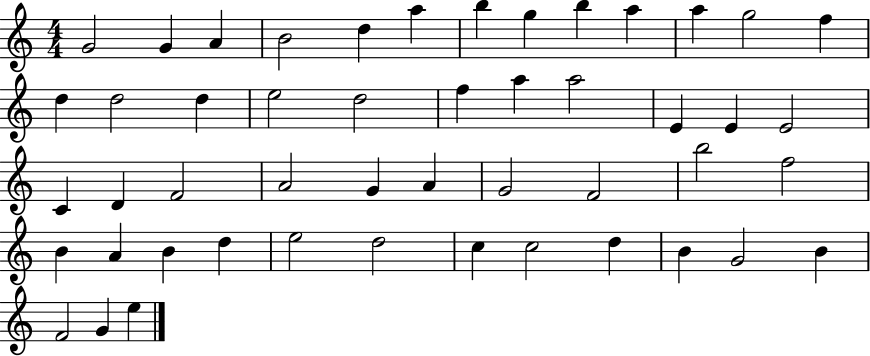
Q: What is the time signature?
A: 4/4